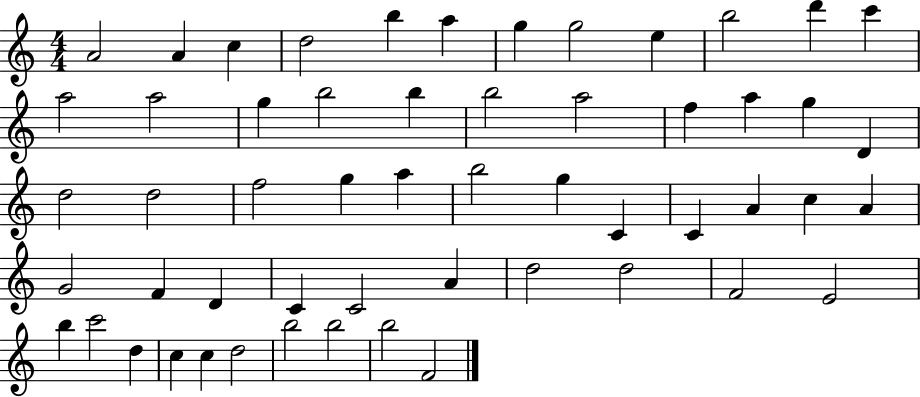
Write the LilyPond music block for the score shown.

{
  \clef treble
  \numericTimeSignature
  \time 4/4
  \key c \major
  a'2 a'4 c''4 | d''2 b''4 a''4 | g''4 g''2 e''4 | b''2 d'''4 c'''4 | \break a''2 a''2 | g''4 b''2 b''4 | b''2 a''2 | f''4 a''4 g''4 d'4 | \break d''2 d''2 | f''2 g''4 a''4 | b''2 g''4 c'4 | c'4 a'4 c''4 a'4 | \break g'2 f'4 d'4 | c'4 c'2 a'4 | d''2 d''2 | f'2 e'2 | \break b''4 c'''2 d''4 | c''4 c''4 d''2 | b''2 b''2 | b''2 f'2 | \break \bar "|."
}